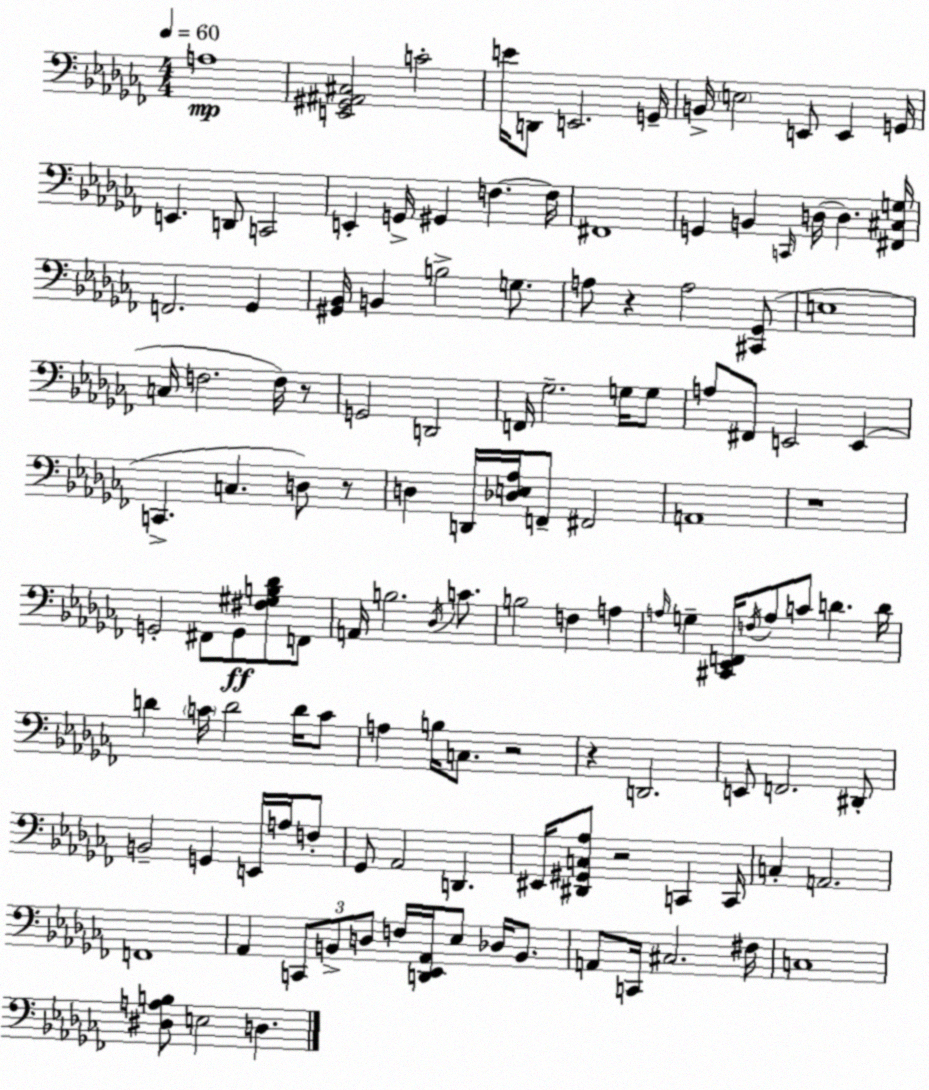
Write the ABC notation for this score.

X:1
T:
M:4/4
L:1/8
Q:1/4=60
K:Abm clef=bass
!mp!=A,8 | [=E,,^G,,^A,,^C,]4 .=C4 | =E/2 =D,, =E,,6 !tenuto!=G,,/2 | !accent!=B,,/2 =E,4 =E,, =E,,2 =G,,/2 |
=E,,3 =D,, =C,,4 | .=E,,2 !accent!=G,,/2 ^G,,2 =F,3- =F,/2 | ^F,,8 | =G,,2 =B,,2 {=C,,/2} (=D,/2 =D,3) [^F,,^C,=G,]/2 |
=F,,6 G,,2 | [^G,,B,,]/2 =B,,2 !accent!=B,4 =G,3/2 | =A, z2 =A,4 ([^C,,G,,] | =E,8 |
=C,/2 =F,6 =F,/2) z | =G,,4 =D,,4 | =F,,/2 !tenuto!G,6 =G,/2 =G, | =A, ^F,, =E,,4 (=E,,2 |
!accent!=C,,3 =C,3 =D,) z | =D,2 =D,,/2 [_D,=E,A,]/2 !tenuto!=F,, ^F,,4 | =A,,8 | z8 |
.=G,,4 ^F,, !ff!=G,, [^F,^G,=B,D] =F,, | =A,,/2 =B,6 {/D,/2} =C3/2 | =B,4 =F,2 =A,2 | {=A,/2} !tenuto!=G,2 [^C,,E,,=F,,]/2 {/=F,/2} =A, =C =D3 =D/2 |
=D2 =C/2 =D4 =D/2 =C | =A,2 =B,/2 =C,3/2 z4 | z2 =D,,6 | =E,, =F,,6 .^D,, |
!tenuto!=B,,4 =G,,2 =E,,/2 =A,/2 .=F, | G,, A,,4 =D,,3 | ^E,,/2 [^D,,^G,,=C,A,] z4 =C,,2 =C,,/2 | .=C,2 =A,,6 |
=F,,8 | A,,2 (3=C,, !accent!=B,, =D, =F,/2 [=D,,E,,A,,]/2 E, _D,/2 =B,,3/2 | =A,, =C,,/2 ^C,6 ^F,/2 | =C,8 |
[^D,=A,=B,] =E,4 =D,3 |]